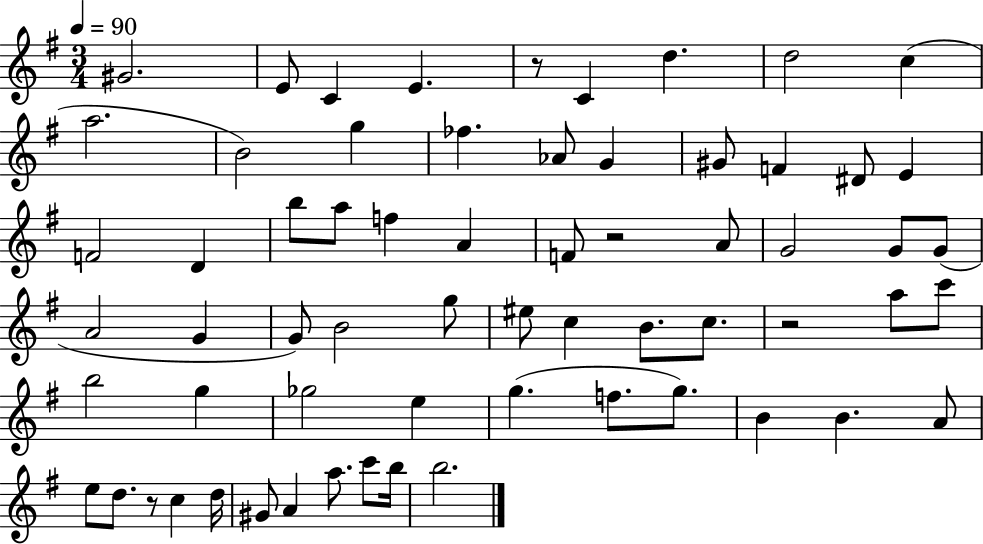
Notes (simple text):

G#4/h. E4/e C4/q E4/q. R/e C4/q D5/q. D5/h C5/q A5/h. B4/h G5/q Fb5/q. Ab4/e G4/q G#4/e F4/q D#4/e E4/q F4/h D4/q B5/e A5/e F5/q A4/q F4/e R/h A4/e G4/h G4/e G4/e A4/h G4/q G4/e B4/h G5/e E#5/e C5/q B4/e. C5/e. R/h A5/e C6/e B5/h G5/q Gb5/h E5/q G5/q. F5/e. G5/e. B4/q B4/q. A4/e E5/e D5/e. R/e C5/q D5/s G#4/e A4/q A5/e. C6/e B5/s B5/h.